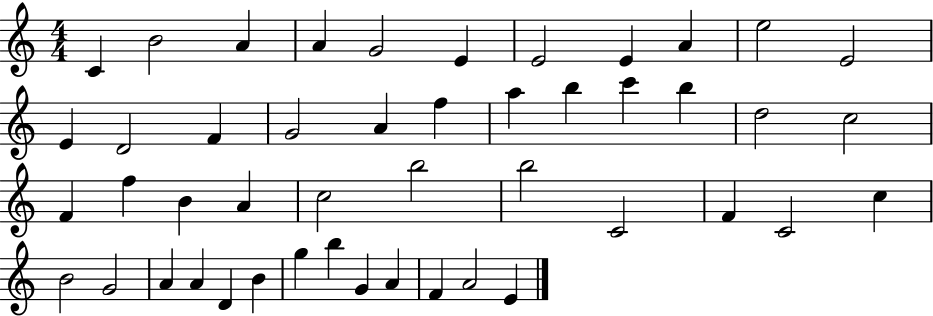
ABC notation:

X:1
T:
M:4/4
L:1/8
K:C
C2 B4 A2 | A2 G4 E2 | E4 E2 A2 | e4 E4 |
E2 D4 F2 | G4 A2 f2 | a2 b2 c'2 b2 | d4 c4 |
F2 f2 B2 A2 | c4 b4 | b4 C4 | F2 C4 c2 |
B4 G4 | A2 A2 D2 B2 | g2 b2 G2 A2 | F2 A4 E2 |]